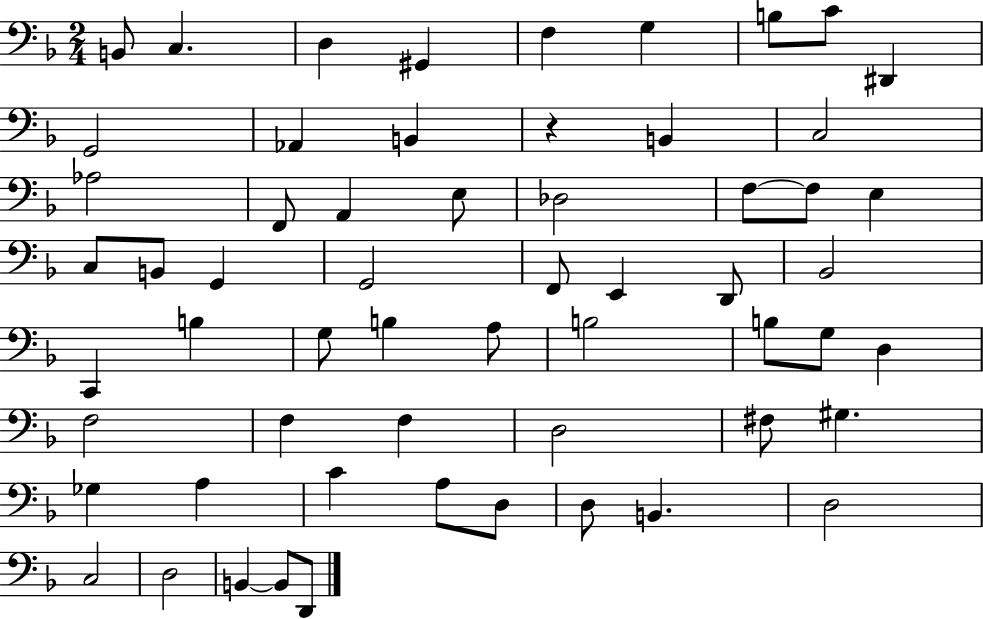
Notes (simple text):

B2/e C3/q. D3/q G#2/q F3/q G3/q B3/e C4/e D#2/q G2/h Ab2/q B2/q R/q B2/q C3/h Ab3/h F2/e A2/q E3/e Db3/h F3/e F3/e E3/q C3/e B2/e G2/q G2/h F2/e E2/q D2/e Bb2/h C2/q B3/q G3/e B3/q A3/e B3/h B3/e G3/e D3/q F3/h F3/q F3/q D3/h F#3/e G#3/q. Gb3/q A3/q C4/q A3/e D3/e D3/e B2/q. D3/h C3/h D3/h B2/q B2/e D2/e